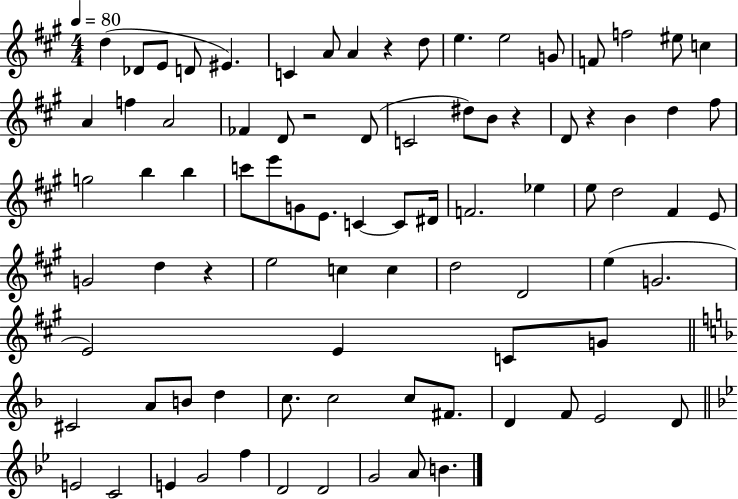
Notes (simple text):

D5/q Db4/e E4/e D4/e E#4/q. C4/q A4/e A4/q R/q D5/e E5/q. E5/h G4/e F4/e F5/h E#5/e C5/q A4/q F5/q A4/h Fb4/q D4/e R/h D4/e C4/h D#5/e B4/e R/q D4/e R/q B4/q D5/q F#5/e G5/h B5/q B5/q C6/e E6/e G4/e E4/e. C4/q C4/e D#4/s F4/h. Eb5/q E5/e D5/h F#4/q E4/e G4/h D5/q R/q E5/h C5/q C5/q D5/h D4/h E5/q G4/h. E4/h E4/q C4/e G4/e C#4/h A4/e B4/e D5/q C5/e. C5/h C5/e F#4/e. D4/q F4/e E4/h D4/e E4/h C4/h E4/q G4/h F5/q D4/h D4/h G4/h A4/e B4/q.